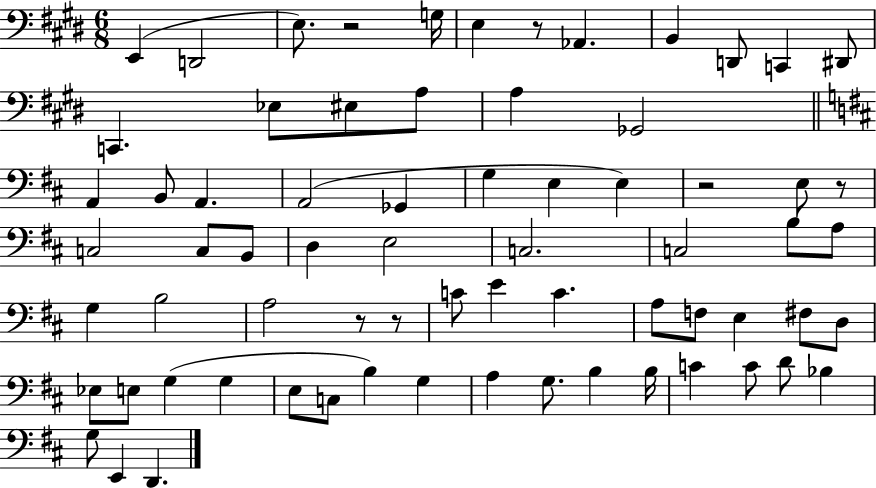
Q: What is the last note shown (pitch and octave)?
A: D2